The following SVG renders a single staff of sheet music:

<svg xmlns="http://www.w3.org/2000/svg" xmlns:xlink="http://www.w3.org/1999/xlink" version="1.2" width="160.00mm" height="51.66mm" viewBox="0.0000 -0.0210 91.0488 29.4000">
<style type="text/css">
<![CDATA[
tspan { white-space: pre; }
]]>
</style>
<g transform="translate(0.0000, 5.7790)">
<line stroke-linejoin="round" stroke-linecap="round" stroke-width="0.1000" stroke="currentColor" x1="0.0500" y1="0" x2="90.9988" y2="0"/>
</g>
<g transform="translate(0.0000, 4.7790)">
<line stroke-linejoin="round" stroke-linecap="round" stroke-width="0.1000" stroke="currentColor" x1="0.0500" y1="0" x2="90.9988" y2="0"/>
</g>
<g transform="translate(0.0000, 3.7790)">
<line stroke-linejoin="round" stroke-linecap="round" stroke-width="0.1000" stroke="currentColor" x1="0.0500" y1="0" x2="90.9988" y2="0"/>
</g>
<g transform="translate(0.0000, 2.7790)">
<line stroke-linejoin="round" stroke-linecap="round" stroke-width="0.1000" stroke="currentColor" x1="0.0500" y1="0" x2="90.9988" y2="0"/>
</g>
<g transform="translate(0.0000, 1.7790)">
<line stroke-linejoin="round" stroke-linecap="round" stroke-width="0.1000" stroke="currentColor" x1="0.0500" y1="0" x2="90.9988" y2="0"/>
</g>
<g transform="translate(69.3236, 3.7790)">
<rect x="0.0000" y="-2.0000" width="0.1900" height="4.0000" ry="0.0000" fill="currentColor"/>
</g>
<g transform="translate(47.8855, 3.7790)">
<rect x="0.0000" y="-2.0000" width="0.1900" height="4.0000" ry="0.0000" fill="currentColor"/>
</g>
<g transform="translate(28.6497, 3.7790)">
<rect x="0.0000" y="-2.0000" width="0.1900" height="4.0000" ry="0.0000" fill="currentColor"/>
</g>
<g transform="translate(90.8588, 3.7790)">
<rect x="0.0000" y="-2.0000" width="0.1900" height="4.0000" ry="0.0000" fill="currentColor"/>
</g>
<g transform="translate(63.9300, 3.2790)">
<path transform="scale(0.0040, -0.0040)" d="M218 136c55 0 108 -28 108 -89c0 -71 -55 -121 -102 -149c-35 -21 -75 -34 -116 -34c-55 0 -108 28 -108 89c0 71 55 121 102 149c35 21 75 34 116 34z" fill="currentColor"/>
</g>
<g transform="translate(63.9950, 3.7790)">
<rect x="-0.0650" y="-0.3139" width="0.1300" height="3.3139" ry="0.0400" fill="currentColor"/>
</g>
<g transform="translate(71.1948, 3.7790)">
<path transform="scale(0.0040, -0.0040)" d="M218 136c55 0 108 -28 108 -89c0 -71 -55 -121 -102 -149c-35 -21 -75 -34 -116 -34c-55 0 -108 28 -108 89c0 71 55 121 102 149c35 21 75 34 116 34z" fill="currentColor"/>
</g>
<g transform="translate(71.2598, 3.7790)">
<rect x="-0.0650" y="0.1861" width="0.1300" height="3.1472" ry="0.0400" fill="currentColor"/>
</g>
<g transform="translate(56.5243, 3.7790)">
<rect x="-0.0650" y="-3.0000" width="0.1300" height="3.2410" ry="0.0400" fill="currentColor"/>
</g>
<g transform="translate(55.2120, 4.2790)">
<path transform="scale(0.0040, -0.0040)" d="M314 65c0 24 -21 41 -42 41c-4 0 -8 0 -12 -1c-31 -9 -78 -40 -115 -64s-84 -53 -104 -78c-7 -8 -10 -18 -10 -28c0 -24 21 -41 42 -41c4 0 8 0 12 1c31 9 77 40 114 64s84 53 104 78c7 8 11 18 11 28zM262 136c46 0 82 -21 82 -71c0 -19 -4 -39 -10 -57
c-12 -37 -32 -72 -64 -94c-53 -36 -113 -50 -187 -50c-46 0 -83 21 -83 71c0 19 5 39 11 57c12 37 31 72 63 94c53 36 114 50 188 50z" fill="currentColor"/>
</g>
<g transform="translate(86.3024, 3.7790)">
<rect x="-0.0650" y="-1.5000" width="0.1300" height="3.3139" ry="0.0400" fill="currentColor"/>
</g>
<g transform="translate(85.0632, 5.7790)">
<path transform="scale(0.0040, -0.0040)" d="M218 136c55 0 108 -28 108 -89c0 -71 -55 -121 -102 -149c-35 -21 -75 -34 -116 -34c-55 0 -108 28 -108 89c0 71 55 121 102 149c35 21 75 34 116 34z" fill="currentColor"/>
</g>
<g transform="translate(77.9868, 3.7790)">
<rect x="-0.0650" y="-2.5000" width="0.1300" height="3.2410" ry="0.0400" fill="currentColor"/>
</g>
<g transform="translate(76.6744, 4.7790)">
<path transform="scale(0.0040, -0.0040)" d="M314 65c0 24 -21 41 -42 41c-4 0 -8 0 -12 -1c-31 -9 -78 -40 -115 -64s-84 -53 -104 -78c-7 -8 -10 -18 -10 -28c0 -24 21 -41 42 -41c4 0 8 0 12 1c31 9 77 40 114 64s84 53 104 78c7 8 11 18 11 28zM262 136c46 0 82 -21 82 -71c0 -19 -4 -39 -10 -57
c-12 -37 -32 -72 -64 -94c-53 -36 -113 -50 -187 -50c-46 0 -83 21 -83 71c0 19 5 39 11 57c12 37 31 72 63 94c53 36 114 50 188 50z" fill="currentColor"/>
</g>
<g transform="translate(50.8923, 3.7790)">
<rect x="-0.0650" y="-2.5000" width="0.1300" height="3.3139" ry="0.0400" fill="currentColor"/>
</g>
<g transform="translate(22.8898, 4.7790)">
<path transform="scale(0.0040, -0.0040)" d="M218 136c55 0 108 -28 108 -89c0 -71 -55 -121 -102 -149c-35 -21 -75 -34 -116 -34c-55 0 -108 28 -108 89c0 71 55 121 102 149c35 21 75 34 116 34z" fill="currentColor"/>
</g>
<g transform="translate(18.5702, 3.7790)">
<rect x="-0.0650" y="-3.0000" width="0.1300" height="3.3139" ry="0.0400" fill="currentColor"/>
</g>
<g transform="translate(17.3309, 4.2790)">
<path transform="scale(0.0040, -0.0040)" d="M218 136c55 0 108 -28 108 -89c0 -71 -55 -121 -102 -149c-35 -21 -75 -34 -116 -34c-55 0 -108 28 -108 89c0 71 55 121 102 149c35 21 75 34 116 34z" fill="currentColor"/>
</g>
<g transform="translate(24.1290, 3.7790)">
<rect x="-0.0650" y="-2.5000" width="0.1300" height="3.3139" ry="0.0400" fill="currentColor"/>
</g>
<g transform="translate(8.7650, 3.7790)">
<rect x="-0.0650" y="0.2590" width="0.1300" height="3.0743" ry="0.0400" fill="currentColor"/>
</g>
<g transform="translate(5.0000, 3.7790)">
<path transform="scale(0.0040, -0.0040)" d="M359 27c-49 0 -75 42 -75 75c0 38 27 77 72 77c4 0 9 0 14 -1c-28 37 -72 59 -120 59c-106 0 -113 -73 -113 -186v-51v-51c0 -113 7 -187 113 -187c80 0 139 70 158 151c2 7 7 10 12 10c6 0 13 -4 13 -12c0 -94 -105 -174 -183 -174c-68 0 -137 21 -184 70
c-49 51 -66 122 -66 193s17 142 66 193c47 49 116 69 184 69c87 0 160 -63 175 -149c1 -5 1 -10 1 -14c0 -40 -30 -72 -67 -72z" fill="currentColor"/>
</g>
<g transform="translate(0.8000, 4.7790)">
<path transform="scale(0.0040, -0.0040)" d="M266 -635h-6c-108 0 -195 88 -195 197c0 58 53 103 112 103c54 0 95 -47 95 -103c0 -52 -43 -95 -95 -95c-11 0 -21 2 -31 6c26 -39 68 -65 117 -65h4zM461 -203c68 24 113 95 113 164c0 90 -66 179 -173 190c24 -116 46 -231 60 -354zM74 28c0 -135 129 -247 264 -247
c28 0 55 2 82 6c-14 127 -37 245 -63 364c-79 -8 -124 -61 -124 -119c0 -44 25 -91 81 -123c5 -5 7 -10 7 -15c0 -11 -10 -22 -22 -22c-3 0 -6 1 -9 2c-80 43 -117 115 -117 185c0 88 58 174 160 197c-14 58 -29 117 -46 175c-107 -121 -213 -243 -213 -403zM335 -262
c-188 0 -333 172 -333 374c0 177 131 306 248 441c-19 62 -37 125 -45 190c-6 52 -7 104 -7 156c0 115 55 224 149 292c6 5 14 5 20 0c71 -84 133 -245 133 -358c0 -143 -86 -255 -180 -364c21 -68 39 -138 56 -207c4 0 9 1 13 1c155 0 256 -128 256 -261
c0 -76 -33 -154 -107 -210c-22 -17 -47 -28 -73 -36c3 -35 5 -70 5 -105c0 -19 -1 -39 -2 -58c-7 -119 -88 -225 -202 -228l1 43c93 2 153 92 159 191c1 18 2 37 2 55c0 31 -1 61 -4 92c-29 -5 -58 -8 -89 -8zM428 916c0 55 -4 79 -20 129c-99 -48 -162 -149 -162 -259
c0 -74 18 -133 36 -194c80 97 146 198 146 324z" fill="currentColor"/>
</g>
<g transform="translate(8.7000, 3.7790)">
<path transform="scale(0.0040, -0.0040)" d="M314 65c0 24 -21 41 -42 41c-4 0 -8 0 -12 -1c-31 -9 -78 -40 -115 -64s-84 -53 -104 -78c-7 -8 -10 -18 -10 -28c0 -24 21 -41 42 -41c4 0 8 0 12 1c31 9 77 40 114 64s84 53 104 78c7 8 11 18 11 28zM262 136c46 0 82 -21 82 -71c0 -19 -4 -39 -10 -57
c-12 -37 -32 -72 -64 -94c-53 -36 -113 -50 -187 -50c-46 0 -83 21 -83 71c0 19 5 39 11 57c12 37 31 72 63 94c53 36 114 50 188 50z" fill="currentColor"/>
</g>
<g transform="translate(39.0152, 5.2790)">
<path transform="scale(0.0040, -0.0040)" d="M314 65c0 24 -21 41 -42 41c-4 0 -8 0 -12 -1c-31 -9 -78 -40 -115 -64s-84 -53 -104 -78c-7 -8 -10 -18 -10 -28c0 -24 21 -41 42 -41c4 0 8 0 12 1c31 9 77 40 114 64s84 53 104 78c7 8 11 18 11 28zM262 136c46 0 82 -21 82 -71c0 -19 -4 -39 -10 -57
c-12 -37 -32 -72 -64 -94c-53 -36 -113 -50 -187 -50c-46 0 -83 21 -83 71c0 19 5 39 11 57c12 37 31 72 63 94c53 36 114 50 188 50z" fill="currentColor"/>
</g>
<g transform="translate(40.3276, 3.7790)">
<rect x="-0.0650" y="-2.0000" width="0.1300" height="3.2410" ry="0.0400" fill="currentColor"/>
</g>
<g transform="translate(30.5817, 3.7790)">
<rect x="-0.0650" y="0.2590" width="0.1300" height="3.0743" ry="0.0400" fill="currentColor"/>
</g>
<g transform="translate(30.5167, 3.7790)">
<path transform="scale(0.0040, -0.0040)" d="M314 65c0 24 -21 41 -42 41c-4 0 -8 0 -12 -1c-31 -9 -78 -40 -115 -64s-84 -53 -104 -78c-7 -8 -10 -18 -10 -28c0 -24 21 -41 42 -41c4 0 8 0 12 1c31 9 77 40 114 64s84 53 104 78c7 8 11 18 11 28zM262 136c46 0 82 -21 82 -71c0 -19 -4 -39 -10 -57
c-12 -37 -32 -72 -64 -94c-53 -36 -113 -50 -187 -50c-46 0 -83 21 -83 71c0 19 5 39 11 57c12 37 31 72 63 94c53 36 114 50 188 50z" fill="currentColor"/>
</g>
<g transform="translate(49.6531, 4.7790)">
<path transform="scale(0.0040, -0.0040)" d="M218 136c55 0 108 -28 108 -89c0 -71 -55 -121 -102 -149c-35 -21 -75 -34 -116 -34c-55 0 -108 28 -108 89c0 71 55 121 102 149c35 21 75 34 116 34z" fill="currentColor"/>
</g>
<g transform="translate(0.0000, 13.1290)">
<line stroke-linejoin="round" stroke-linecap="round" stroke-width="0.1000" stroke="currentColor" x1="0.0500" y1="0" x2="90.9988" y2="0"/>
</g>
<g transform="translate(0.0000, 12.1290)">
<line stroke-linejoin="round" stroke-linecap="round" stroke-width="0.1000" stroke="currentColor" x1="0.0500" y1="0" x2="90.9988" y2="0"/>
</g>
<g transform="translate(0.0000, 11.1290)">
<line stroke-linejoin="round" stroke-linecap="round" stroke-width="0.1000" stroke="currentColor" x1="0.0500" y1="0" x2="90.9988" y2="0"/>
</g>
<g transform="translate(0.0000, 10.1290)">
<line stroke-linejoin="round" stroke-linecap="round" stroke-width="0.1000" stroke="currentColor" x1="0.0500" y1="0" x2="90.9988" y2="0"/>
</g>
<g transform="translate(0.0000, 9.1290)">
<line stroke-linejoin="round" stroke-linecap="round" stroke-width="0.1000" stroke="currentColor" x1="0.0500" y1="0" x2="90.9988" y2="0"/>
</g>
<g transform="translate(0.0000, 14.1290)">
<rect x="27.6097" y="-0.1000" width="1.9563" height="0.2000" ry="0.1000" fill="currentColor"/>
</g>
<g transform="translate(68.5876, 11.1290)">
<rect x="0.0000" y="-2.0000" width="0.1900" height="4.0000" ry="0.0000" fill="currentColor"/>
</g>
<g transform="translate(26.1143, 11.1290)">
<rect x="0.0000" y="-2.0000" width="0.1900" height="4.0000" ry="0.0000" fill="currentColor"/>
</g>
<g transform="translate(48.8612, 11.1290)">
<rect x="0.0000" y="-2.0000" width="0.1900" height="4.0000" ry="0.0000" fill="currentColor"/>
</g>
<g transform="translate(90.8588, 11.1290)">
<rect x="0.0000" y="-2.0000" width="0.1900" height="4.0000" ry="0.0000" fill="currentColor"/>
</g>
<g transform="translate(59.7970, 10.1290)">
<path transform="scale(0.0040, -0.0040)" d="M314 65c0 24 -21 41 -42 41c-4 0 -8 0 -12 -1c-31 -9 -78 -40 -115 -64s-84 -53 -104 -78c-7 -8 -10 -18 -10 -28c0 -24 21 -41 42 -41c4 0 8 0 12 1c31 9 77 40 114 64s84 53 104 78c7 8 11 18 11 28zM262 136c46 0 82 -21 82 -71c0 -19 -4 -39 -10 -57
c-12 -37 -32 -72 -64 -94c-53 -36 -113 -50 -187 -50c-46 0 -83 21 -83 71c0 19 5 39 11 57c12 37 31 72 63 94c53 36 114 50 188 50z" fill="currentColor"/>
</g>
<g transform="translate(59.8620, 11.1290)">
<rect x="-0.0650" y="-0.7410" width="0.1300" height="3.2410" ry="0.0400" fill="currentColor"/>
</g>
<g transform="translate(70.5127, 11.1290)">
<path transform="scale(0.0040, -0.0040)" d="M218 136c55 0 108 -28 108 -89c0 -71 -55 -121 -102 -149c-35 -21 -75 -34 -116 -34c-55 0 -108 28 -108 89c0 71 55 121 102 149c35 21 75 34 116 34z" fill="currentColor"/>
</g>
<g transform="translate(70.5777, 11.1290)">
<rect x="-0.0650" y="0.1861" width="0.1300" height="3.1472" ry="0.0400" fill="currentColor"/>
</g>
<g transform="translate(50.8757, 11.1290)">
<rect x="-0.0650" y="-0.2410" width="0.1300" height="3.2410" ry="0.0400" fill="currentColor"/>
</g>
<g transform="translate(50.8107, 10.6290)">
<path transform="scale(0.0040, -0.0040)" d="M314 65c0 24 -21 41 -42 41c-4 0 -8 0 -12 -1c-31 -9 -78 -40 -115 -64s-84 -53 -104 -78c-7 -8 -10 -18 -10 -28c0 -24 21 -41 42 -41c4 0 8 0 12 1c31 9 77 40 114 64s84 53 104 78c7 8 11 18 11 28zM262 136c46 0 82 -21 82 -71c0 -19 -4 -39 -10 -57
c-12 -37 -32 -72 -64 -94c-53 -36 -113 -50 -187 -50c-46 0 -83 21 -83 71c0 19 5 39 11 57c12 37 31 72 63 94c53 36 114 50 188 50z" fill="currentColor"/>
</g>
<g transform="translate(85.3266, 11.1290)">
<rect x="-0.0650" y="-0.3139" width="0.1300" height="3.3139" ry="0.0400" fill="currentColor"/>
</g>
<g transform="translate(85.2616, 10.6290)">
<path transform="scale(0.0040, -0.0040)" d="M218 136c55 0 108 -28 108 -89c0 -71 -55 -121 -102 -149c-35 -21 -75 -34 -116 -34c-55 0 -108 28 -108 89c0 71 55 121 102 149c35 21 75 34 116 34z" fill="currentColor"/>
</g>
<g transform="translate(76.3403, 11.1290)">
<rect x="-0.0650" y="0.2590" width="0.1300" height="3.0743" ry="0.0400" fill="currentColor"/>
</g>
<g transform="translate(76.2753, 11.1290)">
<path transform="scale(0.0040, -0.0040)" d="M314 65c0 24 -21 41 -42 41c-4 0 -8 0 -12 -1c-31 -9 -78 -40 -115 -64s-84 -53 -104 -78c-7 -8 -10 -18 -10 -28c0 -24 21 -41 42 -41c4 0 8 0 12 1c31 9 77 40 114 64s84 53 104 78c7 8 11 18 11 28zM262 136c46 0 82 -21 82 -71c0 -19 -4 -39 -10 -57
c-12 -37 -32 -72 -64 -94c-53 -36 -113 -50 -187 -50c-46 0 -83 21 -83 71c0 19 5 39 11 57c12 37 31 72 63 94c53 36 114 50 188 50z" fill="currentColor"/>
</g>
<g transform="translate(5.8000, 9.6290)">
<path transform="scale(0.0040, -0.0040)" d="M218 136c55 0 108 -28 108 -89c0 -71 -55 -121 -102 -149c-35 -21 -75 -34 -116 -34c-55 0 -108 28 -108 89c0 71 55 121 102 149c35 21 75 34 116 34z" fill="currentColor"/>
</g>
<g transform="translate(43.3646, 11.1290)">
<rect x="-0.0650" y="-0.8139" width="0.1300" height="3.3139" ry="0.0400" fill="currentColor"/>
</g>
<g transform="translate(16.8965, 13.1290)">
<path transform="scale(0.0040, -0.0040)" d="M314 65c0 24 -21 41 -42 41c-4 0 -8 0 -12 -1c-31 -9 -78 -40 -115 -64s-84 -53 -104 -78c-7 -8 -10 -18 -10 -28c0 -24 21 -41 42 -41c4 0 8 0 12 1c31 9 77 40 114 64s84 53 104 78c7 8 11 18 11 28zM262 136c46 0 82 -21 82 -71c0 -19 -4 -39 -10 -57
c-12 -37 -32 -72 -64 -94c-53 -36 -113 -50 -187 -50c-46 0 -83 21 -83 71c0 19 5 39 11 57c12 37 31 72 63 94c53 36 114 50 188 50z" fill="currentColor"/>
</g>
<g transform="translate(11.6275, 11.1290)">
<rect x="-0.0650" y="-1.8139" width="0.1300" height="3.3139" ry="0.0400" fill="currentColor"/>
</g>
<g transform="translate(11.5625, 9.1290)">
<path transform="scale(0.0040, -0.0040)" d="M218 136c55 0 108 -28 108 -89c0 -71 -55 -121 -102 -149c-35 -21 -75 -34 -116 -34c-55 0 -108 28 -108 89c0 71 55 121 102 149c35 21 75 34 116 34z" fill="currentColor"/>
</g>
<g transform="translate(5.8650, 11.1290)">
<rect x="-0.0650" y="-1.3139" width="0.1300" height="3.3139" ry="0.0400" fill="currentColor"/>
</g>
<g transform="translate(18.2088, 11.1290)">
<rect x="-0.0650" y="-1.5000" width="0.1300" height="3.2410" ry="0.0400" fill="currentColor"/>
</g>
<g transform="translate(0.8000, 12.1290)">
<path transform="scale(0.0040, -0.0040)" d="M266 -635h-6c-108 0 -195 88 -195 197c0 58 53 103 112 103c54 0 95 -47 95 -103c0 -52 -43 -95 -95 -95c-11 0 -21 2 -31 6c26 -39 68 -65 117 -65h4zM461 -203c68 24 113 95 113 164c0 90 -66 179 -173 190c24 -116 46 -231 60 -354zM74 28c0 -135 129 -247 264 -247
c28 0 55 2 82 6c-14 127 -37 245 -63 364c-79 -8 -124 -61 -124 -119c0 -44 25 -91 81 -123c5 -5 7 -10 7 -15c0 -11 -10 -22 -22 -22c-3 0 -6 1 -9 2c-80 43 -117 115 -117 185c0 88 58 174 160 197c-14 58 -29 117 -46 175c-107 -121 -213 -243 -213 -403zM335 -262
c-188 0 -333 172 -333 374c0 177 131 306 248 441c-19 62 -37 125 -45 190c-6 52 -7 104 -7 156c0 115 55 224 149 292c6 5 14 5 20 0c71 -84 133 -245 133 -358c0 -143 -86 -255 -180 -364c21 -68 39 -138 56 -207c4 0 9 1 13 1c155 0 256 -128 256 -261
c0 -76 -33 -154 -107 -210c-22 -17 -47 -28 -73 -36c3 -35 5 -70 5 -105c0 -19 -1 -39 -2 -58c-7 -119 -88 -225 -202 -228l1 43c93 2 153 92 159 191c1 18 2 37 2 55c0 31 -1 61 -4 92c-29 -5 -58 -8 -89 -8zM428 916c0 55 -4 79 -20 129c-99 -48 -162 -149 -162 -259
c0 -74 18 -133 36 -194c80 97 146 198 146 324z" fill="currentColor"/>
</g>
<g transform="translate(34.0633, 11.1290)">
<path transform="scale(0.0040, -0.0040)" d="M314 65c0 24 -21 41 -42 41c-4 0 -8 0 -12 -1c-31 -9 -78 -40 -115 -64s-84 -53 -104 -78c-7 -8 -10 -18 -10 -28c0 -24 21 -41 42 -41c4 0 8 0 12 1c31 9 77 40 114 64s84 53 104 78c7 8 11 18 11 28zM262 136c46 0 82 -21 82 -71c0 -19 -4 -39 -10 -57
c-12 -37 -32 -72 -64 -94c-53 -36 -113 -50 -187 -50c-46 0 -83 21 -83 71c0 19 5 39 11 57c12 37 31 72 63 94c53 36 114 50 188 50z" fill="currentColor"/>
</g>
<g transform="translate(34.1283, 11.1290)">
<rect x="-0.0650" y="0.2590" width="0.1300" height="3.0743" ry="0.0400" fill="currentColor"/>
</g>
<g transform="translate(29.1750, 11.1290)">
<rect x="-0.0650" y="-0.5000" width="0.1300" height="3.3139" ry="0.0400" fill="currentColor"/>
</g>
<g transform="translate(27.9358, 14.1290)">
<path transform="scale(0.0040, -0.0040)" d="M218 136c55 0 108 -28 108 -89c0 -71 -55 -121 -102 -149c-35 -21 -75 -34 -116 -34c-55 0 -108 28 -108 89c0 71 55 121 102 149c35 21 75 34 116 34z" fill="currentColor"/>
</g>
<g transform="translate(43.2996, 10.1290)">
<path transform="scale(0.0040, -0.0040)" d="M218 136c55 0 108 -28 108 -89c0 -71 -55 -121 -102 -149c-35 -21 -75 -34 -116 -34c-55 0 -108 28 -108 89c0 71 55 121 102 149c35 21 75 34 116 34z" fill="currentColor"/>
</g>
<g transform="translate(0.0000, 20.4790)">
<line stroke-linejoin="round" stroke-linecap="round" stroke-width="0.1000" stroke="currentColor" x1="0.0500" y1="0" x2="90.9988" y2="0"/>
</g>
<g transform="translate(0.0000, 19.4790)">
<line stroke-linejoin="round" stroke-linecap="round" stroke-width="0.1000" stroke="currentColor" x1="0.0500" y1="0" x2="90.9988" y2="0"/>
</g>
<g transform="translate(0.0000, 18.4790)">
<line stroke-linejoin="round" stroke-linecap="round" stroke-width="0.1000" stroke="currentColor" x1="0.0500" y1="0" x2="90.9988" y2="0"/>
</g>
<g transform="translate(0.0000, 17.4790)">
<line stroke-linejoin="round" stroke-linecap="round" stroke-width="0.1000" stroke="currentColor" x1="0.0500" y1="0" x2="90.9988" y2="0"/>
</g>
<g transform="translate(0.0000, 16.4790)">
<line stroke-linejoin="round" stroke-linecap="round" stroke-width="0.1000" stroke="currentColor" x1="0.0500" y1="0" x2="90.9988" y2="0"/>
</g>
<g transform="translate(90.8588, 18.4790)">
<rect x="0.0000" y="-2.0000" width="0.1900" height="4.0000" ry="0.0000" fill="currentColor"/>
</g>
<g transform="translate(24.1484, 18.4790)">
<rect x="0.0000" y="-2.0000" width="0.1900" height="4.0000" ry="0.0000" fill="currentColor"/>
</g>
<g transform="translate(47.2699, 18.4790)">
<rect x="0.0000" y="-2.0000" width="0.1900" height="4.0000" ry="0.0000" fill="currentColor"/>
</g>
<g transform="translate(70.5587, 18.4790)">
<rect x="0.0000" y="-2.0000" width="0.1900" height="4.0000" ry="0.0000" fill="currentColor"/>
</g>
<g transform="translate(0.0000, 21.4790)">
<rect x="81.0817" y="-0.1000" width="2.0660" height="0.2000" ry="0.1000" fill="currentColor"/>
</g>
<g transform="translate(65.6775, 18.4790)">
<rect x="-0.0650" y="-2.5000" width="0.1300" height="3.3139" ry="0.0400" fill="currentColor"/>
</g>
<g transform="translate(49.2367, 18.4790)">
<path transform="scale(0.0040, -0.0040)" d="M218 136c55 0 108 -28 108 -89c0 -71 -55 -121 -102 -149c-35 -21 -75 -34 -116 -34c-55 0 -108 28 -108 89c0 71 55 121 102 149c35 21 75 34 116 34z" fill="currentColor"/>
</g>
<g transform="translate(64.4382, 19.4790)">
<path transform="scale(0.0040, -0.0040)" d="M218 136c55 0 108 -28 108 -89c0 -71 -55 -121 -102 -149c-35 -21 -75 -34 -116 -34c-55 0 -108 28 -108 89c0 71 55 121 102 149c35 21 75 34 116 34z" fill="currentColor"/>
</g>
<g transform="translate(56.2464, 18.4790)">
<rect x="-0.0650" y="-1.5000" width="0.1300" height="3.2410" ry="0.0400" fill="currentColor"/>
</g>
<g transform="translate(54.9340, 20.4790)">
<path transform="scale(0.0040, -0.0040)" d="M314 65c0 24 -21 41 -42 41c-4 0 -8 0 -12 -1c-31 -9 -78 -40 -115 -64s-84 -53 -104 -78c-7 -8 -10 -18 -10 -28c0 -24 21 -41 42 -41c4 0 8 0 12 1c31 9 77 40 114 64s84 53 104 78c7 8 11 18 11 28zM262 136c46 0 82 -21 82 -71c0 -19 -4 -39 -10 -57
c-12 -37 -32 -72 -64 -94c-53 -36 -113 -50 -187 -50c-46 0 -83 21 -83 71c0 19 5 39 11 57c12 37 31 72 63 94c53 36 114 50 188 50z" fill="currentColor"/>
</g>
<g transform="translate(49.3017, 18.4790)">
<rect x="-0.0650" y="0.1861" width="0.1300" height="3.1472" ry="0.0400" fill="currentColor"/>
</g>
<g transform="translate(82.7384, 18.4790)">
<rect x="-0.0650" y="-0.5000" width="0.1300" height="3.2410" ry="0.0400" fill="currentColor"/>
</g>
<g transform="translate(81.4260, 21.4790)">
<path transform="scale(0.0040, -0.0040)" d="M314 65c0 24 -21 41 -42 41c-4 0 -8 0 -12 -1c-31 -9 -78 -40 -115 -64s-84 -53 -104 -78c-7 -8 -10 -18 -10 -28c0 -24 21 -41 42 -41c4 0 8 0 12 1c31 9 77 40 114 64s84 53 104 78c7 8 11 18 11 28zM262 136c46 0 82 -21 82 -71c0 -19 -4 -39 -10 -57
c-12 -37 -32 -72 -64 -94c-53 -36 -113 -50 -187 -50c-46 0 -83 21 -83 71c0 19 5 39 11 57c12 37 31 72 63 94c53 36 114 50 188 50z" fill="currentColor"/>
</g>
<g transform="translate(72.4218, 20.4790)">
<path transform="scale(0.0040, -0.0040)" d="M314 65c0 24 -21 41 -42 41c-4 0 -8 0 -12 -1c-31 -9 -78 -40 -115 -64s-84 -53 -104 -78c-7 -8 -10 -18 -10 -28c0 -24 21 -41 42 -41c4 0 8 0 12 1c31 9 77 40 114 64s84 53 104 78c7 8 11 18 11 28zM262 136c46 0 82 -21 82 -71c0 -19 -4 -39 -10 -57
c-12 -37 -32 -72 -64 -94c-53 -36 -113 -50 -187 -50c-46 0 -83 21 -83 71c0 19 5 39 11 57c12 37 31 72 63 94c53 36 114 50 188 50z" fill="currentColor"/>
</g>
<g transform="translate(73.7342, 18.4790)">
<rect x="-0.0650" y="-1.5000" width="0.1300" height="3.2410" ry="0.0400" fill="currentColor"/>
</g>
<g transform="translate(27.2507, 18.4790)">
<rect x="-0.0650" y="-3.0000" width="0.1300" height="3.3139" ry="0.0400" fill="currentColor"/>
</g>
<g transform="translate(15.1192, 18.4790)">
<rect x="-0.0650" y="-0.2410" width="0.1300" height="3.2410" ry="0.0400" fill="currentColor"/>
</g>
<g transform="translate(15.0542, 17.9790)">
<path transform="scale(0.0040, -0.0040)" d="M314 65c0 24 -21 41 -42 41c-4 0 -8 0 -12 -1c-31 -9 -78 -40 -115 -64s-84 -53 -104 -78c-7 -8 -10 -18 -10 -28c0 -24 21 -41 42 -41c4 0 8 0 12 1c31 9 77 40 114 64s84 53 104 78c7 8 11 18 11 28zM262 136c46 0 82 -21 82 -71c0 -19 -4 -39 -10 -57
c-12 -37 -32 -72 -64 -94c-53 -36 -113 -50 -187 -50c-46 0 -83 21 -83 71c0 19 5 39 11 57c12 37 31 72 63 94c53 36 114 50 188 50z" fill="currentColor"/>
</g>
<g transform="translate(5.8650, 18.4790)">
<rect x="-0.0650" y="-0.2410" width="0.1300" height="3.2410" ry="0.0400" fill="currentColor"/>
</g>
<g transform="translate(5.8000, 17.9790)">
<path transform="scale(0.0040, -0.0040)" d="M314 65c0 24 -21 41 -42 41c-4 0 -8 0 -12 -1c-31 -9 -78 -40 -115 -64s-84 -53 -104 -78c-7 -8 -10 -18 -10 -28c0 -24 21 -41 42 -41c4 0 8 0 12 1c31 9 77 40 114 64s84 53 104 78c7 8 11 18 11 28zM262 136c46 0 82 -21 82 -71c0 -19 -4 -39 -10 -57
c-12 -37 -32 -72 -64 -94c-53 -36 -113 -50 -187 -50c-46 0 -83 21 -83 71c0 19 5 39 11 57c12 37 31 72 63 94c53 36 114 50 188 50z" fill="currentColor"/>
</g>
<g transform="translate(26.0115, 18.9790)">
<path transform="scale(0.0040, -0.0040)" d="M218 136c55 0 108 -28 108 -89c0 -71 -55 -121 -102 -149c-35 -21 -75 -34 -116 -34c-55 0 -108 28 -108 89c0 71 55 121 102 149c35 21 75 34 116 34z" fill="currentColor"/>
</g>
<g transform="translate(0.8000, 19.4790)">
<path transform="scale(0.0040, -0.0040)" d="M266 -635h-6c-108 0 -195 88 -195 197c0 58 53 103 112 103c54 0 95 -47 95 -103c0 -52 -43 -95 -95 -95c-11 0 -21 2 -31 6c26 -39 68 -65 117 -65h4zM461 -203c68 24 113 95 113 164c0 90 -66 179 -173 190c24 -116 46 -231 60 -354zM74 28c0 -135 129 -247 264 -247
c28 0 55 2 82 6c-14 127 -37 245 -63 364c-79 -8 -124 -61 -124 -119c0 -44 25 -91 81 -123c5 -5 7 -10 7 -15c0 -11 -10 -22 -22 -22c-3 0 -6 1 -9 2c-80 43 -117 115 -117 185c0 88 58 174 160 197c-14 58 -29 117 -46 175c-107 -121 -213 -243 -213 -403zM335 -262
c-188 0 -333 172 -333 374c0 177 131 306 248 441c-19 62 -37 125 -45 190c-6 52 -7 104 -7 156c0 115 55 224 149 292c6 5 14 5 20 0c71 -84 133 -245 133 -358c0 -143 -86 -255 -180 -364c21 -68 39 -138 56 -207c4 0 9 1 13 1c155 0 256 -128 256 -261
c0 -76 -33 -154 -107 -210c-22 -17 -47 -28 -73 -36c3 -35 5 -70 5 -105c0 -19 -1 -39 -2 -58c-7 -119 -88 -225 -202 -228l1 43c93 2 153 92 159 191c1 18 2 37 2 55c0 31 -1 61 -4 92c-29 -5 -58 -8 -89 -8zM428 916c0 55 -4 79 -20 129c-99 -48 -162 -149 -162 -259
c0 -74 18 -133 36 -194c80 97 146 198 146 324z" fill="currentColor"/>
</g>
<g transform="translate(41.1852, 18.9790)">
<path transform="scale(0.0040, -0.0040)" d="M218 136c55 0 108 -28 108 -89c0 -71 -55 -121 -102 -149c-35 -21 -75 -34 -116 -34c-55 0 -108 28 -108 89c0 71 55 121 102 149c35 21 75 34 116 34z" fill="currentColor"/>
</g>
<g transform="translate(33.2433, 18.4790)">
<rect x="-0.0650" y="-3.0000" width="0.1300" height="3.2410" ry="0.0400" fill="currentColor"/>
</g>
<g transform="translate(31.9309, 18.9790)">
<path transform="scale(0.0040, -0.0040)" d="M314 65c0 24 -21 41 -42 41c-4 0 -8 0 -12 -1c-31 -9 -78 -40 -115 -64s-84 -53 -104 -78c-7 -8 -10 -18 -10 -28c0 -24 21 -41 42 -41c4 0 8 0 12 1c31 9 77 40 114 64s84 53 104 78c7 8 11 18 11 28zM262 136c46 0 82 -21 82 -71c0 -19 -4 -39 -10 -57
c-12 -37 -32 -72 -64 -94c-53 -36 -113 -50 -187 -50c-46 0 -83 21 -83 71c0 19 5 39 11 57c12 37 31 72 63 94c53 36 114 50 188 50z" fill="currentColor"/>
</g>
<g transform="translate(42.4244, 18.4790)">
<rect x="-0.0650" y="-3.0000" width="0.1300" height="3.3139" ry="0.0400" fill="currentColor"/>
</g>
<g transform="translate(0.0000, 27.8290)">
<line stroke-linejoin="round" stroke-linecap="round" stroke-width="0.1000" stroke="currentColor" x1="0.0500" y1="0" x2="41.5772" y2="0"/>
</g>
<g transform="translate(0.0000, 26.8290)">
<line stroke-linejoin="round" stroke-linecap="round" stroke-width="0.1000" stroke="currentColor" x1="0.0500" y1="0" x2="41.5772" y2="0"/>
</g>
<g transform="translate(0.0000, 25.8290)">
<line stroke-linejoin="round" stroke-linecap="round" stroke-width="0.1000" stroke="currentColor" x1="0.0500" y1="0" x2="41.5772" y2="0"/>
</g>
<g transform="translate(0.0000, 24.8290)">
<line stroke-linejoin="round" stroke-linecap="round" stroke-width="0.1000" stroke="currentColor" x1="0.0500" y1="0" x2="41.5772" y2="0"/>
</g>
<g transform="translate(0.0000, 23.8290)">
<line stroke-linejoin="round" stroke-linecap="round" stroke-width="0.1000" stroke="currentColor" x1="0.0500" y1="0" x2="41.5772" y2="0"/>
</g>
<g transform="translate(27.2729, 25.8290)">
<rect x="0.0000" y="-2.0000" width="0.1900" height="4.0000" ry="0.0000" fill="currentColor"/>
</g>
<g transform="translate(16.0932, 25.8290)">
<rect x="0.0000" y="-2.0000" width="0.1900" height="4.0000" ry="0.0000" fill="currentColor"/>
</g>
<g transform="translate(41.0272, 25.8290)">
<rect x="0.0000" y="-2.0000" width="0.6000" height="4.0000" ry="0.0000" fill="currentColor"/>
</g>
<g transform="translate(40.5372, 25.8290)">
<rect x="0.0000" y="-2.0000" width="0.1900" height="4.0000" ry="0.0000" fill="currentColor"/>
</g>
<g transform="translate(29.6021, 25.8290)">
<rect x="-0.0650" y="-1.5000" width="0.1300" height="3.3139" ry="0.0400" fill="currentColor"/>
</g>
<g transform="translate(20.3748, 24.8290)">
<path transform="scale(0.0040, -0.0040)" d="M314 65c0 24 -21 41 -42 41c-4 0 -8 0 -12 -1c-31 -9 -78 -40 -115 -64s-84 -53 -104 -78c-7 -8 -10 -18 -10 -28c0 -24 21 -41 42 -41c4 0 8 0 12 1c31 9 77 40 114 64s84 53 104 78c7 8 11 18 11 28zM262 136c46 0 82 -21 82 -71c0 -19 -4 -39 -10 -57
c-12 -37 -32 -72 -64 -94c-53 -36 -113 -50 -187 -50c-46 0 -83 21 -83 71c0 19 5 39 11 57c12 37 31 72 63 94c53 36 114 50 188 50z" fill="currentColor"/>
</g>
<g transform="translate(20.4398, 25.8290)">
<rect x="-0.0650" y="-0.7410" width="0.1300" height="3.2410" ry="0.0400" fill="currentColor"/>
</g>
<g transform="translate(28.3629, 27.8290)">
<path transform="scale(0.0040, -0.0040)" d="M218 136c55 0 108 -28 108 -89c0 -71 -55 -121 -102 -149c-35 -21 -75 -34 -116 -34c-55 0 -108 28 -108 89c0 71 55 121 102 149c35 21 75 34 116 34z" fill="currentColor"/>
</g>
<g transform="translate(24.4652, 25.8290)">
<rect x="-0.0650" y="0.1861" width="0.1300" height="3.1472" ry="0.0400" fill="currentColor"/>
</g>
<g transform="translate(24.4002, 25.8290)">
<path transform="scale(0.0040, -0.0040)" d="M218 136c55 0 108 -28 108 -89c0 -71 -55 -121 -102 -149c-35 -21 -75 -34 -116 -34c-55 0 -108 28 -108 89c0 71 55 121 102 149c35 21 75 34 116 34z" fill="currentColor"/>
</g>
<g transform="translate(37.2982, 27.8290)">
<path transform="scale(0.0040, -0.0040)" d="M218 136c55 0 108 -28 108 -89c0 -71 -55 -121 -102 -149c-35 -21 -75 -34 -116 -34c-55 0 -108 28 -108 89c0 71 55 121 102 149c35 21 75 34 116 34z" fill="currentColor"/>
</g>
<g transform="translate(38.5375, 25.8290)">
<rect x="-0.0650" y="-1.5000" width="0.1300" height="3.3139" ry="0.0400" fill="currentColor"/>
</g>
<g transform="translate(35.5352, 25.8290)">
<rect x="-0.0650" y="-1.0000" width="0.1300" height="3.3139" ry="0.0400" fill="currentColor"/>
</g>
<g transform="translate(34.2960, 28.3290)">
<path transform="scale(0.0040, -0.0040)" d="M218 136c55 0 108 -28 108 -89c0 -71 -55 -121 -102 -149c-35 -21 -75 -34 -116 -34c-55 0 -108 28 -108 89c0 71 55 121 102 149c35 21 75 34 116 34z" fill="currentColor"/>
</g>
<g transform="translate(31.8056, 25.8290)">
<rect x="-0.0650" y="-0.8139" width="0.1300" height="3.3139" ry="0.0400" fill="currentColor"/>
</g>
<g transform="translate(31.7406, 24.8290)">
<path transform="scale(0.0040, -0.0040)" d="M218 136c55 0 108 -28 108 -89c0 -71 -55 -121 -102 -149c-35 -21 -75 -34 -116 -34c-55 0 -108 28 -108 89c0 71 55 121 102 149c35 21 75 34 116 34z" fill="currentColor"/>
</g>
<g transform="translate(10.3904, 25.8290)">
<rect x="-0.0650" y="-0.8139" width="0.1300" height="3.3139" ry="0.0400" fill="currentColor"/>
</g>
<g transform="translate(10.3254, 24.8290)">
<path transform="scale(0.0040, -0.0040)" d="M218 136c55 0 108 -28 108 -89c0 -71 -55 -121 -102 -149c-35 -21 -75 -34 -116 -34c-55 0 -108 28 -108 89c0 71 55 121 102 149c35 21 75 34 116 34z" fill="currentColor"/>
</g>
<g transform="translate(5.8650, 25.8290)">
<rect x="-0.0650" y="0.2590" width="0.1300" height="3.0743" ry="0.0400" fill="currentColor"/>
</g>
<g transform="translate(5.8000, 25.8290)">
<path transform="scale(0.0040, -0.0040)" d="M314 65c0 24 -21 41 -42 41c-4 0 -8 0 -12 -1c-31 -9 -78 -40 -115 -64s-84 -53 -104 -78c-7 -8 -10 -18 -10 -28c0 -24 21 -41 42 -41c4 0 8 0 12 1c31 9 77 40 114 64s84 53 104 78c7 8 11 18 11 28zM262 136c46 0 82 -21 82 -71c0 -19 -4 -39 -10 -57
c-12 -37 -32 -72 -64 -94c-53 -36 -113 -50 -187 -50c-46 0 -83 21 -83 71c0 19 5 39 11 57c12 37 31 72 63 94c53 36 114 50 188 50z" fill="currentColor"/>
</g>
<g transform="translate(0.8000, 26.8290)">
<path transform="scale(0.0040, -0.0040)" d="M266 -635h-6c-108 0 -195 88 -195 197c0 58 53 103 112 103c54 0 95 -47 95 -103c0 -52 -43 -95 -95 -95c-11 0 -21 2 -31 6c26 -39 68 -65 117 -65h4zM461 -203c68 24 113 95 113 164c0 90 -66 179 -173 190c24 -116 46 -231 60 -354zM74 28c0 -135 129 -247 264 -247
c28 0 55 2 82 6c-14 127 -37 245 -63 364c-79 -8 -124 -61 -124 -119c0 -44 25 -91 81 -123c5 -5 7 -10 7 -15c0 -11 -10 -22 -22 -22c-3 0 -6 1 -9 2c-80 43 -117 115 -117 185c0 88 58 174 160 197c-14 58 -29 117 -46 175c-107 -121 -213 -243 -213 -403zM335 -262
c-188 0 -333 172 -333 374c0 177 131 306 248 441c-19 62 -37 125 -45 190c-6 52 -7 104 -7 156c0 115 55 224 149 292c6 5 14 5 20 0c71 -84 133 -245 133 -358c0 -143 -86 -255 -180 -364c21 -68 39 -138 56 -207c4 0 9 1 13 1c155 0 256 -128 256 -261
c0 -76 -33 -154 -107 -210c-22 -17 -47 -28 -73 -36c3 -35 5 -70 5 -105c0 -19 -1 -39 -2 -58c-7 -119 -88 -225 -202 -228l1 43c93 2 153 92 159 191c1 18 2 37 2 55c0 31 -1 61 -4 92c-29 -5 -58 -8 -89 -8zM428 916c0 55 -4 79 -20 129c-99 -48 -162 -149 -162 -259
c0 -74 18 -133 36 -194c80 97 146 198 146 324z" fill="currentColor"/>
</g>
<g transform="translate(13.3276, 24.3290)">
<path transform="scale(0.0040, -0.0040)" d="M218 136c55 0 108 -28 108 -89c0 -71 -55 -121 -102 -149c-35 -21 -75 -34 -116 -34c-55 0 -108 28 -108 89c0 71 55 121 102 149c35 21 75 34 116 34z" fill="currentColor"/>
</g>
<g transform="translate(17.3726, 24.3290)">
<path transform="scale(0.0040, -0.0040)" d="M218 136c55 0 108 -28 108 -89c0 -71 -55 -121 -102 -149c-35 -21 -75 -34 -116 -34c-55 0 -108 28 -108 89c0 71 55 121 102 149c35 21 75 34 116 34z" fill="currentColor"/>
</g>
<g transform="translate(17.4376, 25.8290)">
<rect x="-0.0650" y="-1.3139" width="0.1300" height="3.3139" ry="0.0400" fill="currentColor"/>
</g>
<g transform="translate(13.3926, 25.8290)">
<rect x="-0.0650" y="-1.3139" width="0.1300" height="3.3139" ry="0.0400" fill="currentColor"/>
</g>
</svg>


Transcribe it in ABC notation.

X:1
T:
M:C
L:1/8
K:C
B4 A2 G2 | B4 F4 | G2 A4 c2 | B2 G4 E2 |
e2 f2 E4 | C2 B4 d2 | c4 d4 | B2 B4 c2 |
c4 c4 | A2 A4 A2 | B2 E4 G2 | E4 C4 |
B4 d2 e2 | e2 d4 B2 | E2 d2 D2 E2 |]